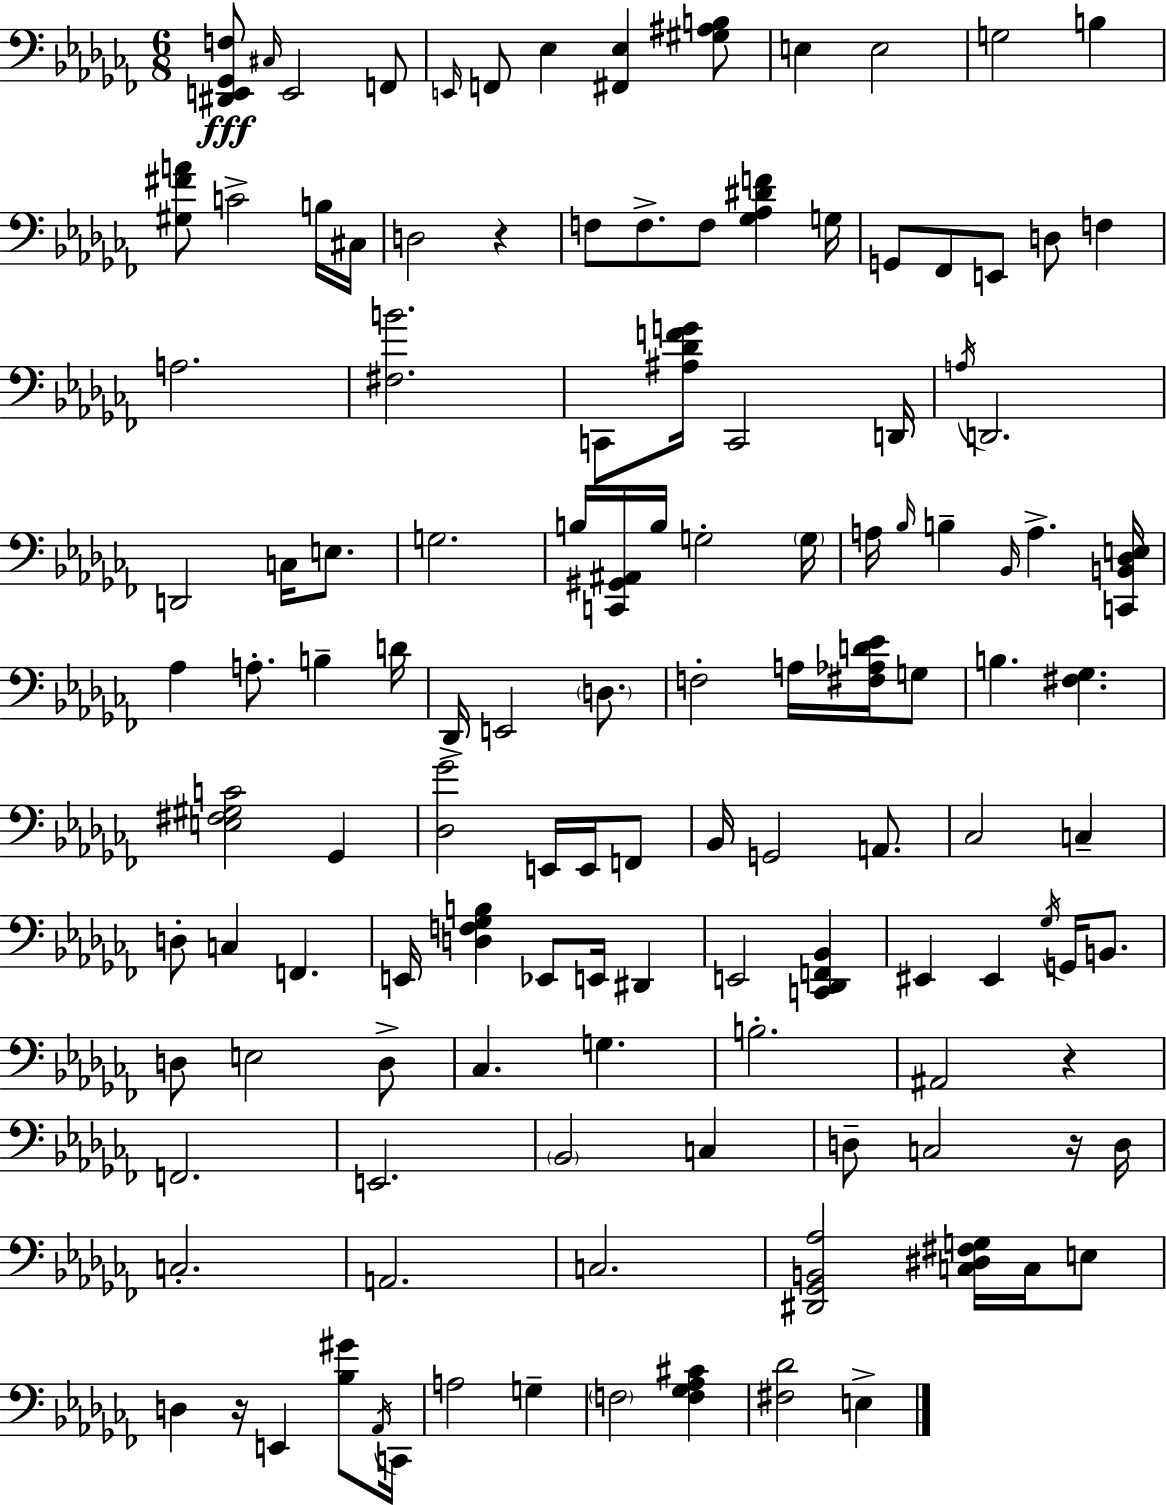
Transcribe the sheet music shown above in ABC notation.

X:1
T:
M:6/8
L:1/8
K:Abm clef=bass
!fff![^D,,=E,,G,,=F,] {^C,/2} =E,,4 =F,, | {=E,,/2} =F,, _E,2 [^F,,_E,]2 [^G,^A,=B,] | =E,2 =E,4 | =G,4 =B,2 |
[^G,^F=A] !accent!=C4 =B,/2 ^C,/2 | =D,4 z2 | =F, !accent!=F,3/2 =F, [G,A,^D=F]2 =G,/2 | =G,, F,, =E,, =D, =F,2 |
=A,6 | [^F,=B]6 | =C,, [^A,D=F=G]/2 =C,,4 =D,,/2 | {/=A,/2} =D,,6 |
=D,,4 =C,/2 =E,3/2 | =G,6 | =B,/2 [=C,,^G,,^A,,]/2 =B,/2 .=G,4 =G,/2 | =A,/2 {B,/2} !tenuto!=B,2 {_B,,/2} !accent!=A,3 [=C,,=B,,D,=E,]/2 |
A,2 .=A,3/2 !tenuto!=B,2 =D/2 | !accent!D,,/2 =E,,4 =D,3/2 | .=F,4 =A,/2 [^F,_A,=DE]/2 =G, | =B,3 [^F,G,]3 |
[=E,^F,^G,=C]4 _G,,2 | [D,G]4 =E,,/2 =E,,/2 =F,, | B,,/2 =G,,4 =A,,3/2 | C,4 !tenuto!=C,2 |
.=D, =C,2 =F,,3 | =E,,/2 [=D,=F,G,=B,]2 _E,, =E,,/2 ^D,,2 | =E,,4 [=C,,D,,=F,,B,,]2 | ^E,,2 ^E,,2 {/G,/2} =G,,/2 =B,,3/2 |
=D, =E,4 !accent!=D, | C,3 =G,3 | .=B,6 | ^A,,4 z2 |
=F,,6 | =E,,6 | B,,4 =C,2 | !tenuto!=D, =C,4 z/2 =D,/2 |
.=C,6 | =A,,6 | =C,6 | [^D,,G,,=B,,A,]4 [=C,^D,^F,=G,]/2 =C,/2 =E, |
=D,2 z/2 =E,,2 [B,^G] {/A,,/2} =C,,/2 | =A,4 !tenuto!=G,2 | =F,4 [=F,G,A,^C]2 | [^F,D]4 !accent!=E,2 |]